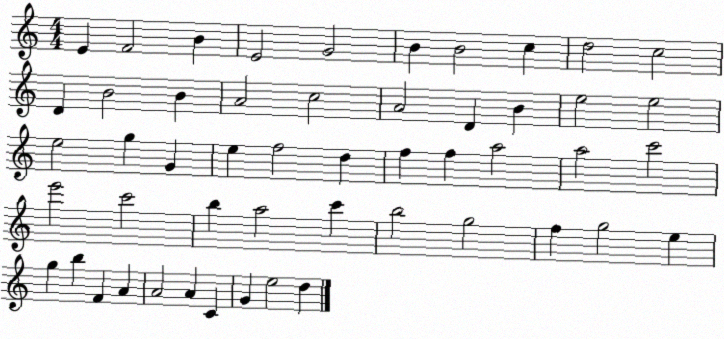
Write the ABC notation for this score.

X:1
T:
M:4/4
L:1/8
K:C
E2 F4 B2 | E4 G4 | B2 B4 c2 | d4 c4 |
D2 B4 B2 | A4 c4 | A4 D2 B2 | e4 e4 |
e4 g2 G2 | e2 f4 d2 | f2 f2 a4 | a4 c'4 |
e'4 c'4 | b2 a4 c'2 | b4 g4 | f2 g4 e2 |
g2 b2 F2 A2 | A4 A2 C2 | G2 e4 d2 |]